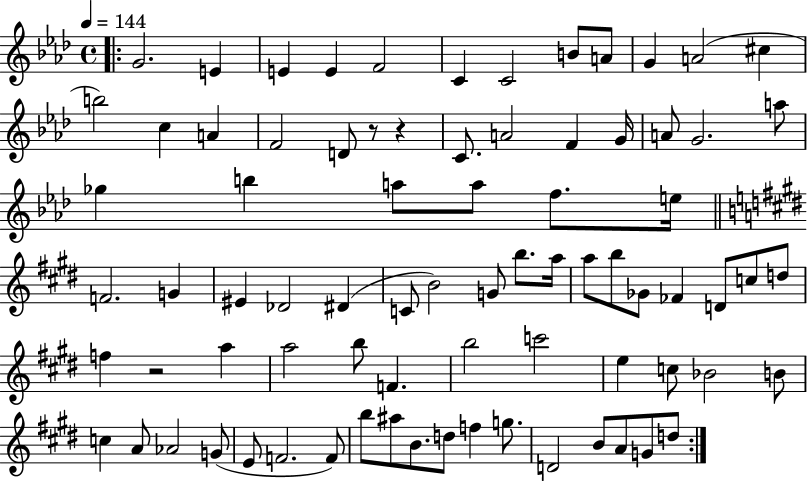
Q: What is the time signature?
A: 4/4